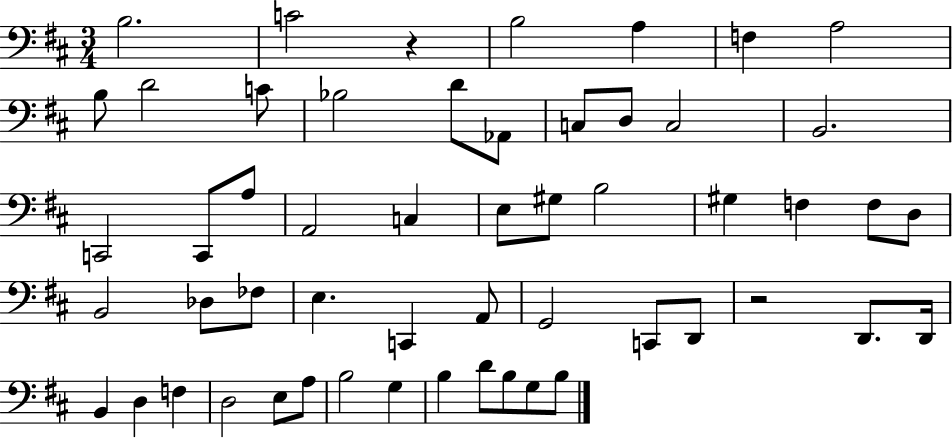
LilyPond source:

{
  \clef bass
  \numericTimeSignature
  \time 3/4
  \key d \major
  b2. | c'2 r4 | b2 a4 | f4 a2 | \break b8 d'2 c'8 | bes2 d'8 aes,8 | c8 d8 c2 | b,2. | \break c,2 c,8 a8 | a,2 c4 | e8 gis8 b2 | gis4 f4 f8 d8 | \break b,2 des8 fes8 | e4. c,4 a,8 | g,2 c,8 d,8 | r2 d,8. d,16 | \break b,4 d4 f4 | d2 e8 a8 | b2 g4 | b4 d'8 b8 g8 b8 | \break \bar "|."
}